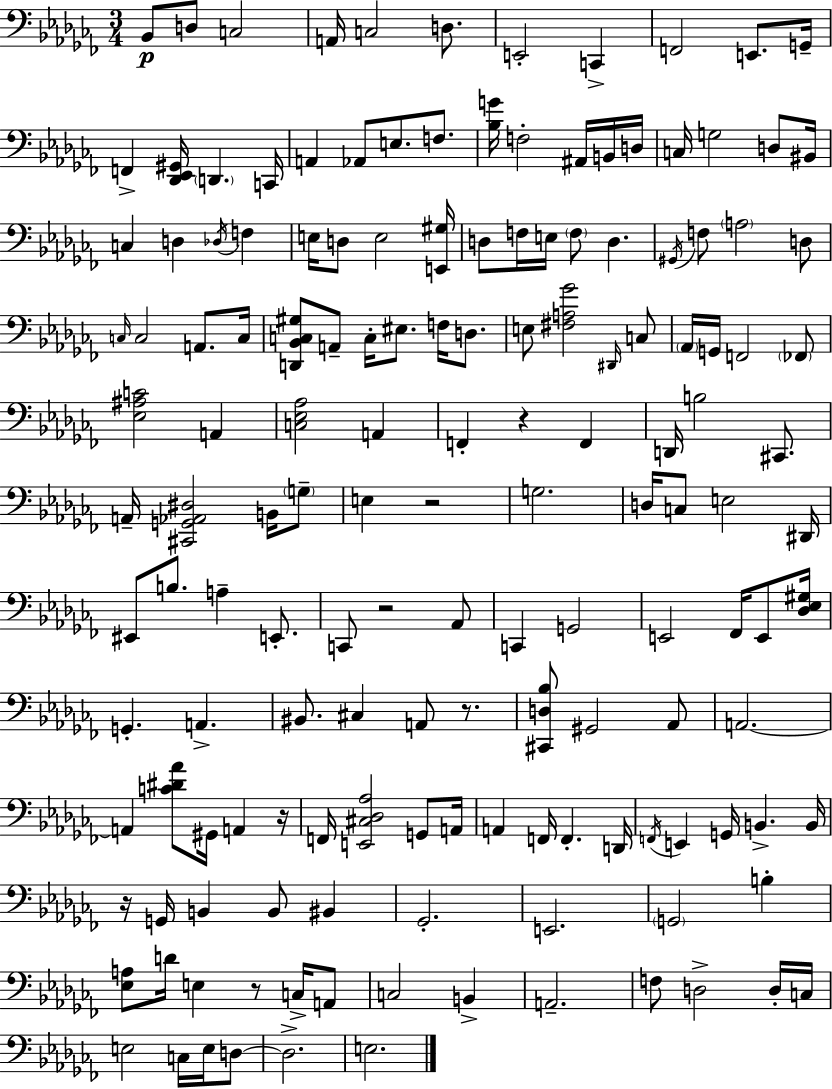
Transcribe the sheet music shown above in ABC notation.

X:1
T:
M:3/4
L:1/8
K:Abm clef=bass
!p!B,, =D, =C,4 | =A,,/2 =C,4 =D,3/2 | .=E,,4 !accent!=C,,2 | =F,,4 =E,,3/2 !tenuto!=G,,/2 |
!accent!=F,,2 [D,,E,,^G,,]/2 =D,,3 =C,,/2 | =A,,2 _A,, =E,3/2 =F,3/2 | [B,=G]/2 .=F,4 ^A,,/2 =B,,/2 =D,/2 | =C,/2 =G,4 =D, ^B,,/2 |
=C,2 =D,2 {/_D,/2} =F,2 | =E,/2 =D, =E,4 [=E,,^G,]/2 | =D, =F,/2 =E,/2 =F, =D,3 | {/^G,,/2} =F, =A,4 =D, |
{=C,/2} =C,4 =A,,3/2 =C,/2 | [=D,,B,,=C,^G,] !tenuto!=A,, .=C,/2 ^E,3/2 =F,/2 =D,3/2 | =E, [^F,=A,G]4 {^D,,/2} =C, | A,,/2 =G,,/2 =F,,4 _F,, |
[E,^A,=C]4 =A,,2 | [=C,E,A,]4 =A,,2 | .=F,,2 z2 =F,,2 | =D,,/2 =B,4 ^C,,3/2 |
!tenuto!=A,,/2 [^C,,=G,,_A,,^D,]4 =B,,/2 !tenuto!=G, | =E,2 z4 | =G,6 | =D,/2 =C, =E,4 ^D,,/2 |
^E,, =B,3/2 !tenuto!=A,2 .=E,,3/2 | =C,, z4 A,, | =C,,2 =G,,4 | =E,,4 F,,/2 =E,, [D,_E,^G,]/2 |
.=G,,3 !accent!=A,,3 | ^B,,3/2 ^C,2 =A,, z3/2 | [^C,,=D,B,] ^G,,4 A,, | =A,,6- |
=A,,2 [=C^D_A] ^G,,/2 =A,,2 z/2 | =F,,/2 [=E,,^C,D,A,]4 =G,, =A,,/2 | =A,,2 =F,,/2 .=F,,3 =D,,/2 | {/=F,,/2} =E,,2 =G,,/2 !accent!=B,,3 =B,,/2 |
z/2 =G,,/2 =B,,2 =B,, ^B,,2 | .G,,6 | =E,,6 | =G,,4 .=B,2 |
[E,=A,] =D/2 =E,2 z !accent!=C,/2 =A,, | =C,4 !accent!=B,,2 | !tenuto!=A,,6 | =F, !accent!=D,4 .=D,/2 =C,/2 |
=E,4 =C,/2 =E,/2 =D,- | !accent!=D,6 | =E,6 |]